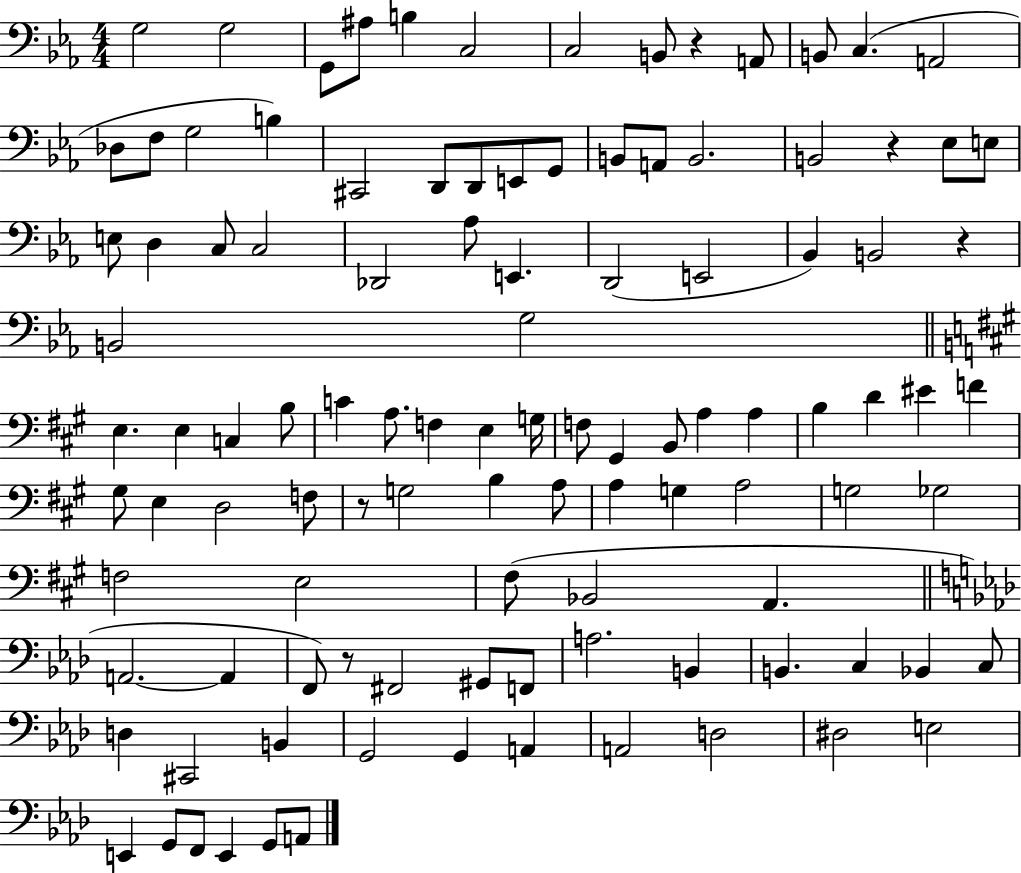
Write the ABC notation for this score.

X:1
T:
M:4/4
L:1/8
K:Eb clef=bass
G,4 G,4 | G,, ^A, =B,2 C,4 | C,4 =B,, z2 =A,, | =B,, (C,3 =A,,4 |
_D, F, G,4 =B,2) | ^C,,4 D,, D,, =E,, G,, | =B,, =A,, =B,,6 | =B,,4 z2 E, =E, |
=E, D,2 C, C,4 | _D,,4 A, =E,,3 | (D,,4 =E,,4 | B,,2) =B,,4 z2 |
=B,,4 G,4 ||
K:A clef=bass
E,3 E,2 =C,2 B, | =C2 A,3/2 =F,2 E,2 =G,/2 | =F, G,,2 B,, A,2 A,2 | B,2 D2 ^E2 =F2 |
G, E,2 D,4 =F, | z =G,4 B,2 A, | A,2 =G,2 A,4 | =G,4 _G,4 |
=F,4 E,4 | (F, _B,,4 A,,3 ||
K:Fm clef=bass
=A,,6- =A,,2 | F,,) z ^F,,4 ^G,, =F,, | =A,6 =B,,2 | =B,,3 C,2 _B,,2 C, |
=D,2 ^C,,4 =B,,2 | G,,4 G,,2 =A,,2 | =A,,4 =D,4 | ^D,4 =E,4 |
=E,,2 G,, F,, =E,,2 G,, =A,, |]